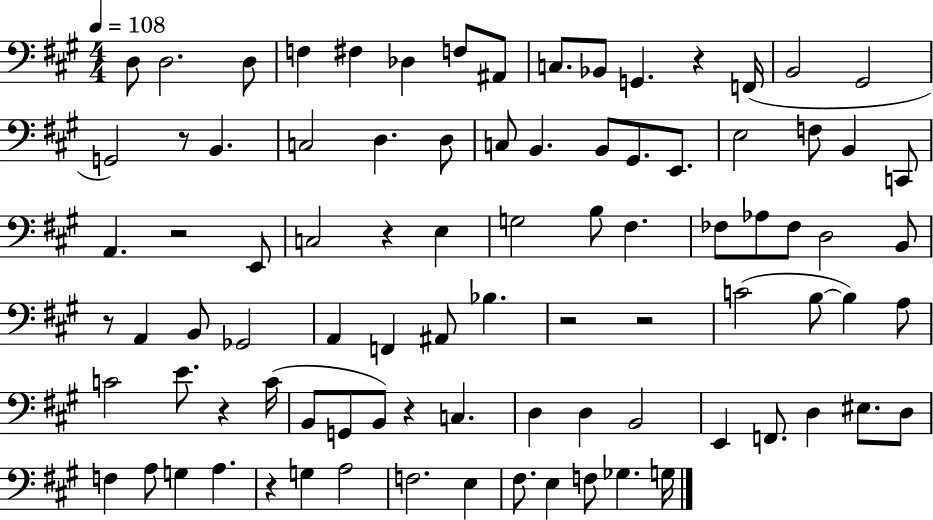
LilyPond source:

{
  \clef bass
  \numericTimeSignature
  \time 4/4
  \key a \major
  \tempo 4 = 108
  d8 d2. d8 | f4 fis4 des4 f8 ais,8 | c8. bes,8 g,4. r4 f,16( | b,2 gis,2 | \break g,2) r8 b,4. | c2 d4. d8 | c8 b,4. b,8 gis,8. e,8. | e2 f8 b,4 c,8 | \break a,4. r2 e,8 | c2 r4 e4 | g2 b8 fis4. | fes8 aes8 fes8 d2 b,8 | \break r8 a,4 b,8 ges,2 | a,4 f,4 ais,8 bes4. | r2 r2 | c'2( b8~ b4) a8 | \break c'2 e'8. r4 c'16( | b,8 g,8 b,8) r4 c4. | d4 d4 b,2 | e,4 f,8. d4 eis8. d8 | \break f4 a8 g4 a4. | r4 g4 a2 | f2. e4 | fis8. e4 f8 ges4. g16 | \break \bar "|."
}